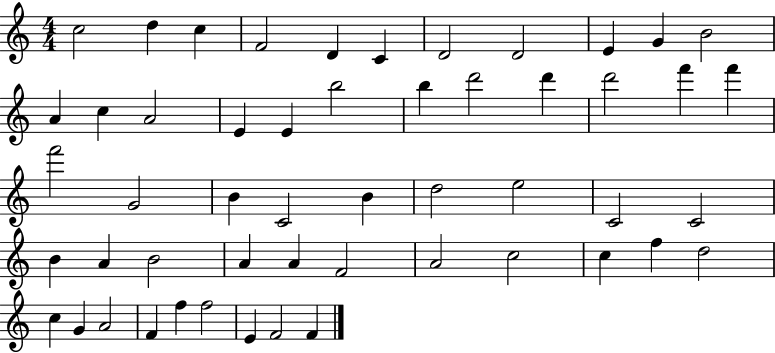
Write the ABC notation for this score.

X:1
T:
M:4/4
L:1/8
K:C
c4 d2 c2 | F4 D2 C2 | D4 D4 | E2 G2 B4 |
A2 c2 A4 | E2 E2 b4 | b2 d'4 d'2 | d'4 f'2 f'2 |
f'4 G4 | B2 C4 B2 | d4 e4 | C4 C4 |
B2 A2 B4 | A2 A2 F4 | A4 c4 | c2 f2 d4 |
c2 G2 A4 | F2 f2 f4 | E2 F4 F2 |]